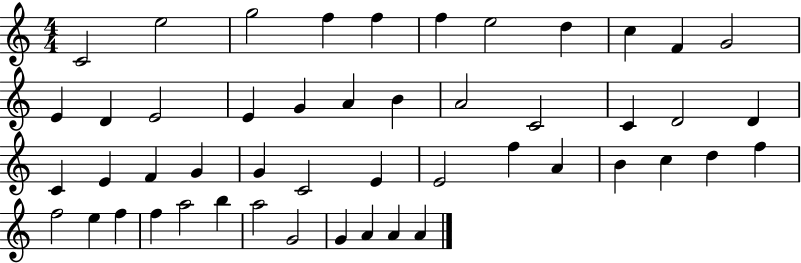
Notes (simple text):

C4/h E5/h G5/h F5/q F5/q F5/q E5/h D5/q C5/q F4/q G4/h E4/q D4/q E4/h E4/q G4/q A4/q B4/q A4/h C4/h C4/q D4/h D4/q C4/q E4/q F4/q G4/q G4/q C4/h E4/q E4/h F5/q A4/q B4/q C5/q D5/q F5/q F5/h E5/q F5/q F5/q A5/h B5/q A5/h G4/h G4/q A4/q A4/q A4/q